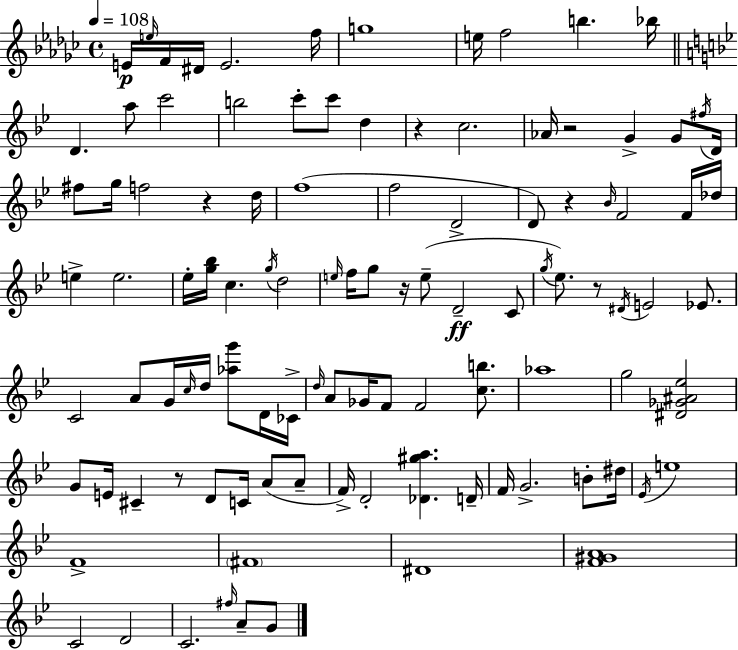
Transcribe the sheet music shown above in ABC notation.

X:1
T:
M:C
L:1/8
Q:1/4=108
K:Ebm
!p!=E/2 {=e/2} F/2 ^D/2 =E6 f/2 | =g8 | =e/2 f4 =b3 _b/2 ||
K:Bb
D3 a c'4 | =b4 .c' c' d2 | z2 c6 | _A/2 z4 !accent!G2 G {/^f/2} D/2 |
^f g/2 =f4 z2 d/2 | (f8 | f4 !accent!D4 | D) z2 {B/2} F4 F/2 _d/2 |
!accent!=e2 =e6 | .e/2 [gb]/2 c3 {/g/2} d4 | {=e/2} f/2 g z/2 (!tenuto!=e !ff!!tenuto!D4 C | {/g/2} e3/2) z {/^D/2} =E4 _E3/2 |
C4 A G/2 {c/2} d/2 [_ag'] D/2 !accent!_C/2 | {d/2} A _G/2 F F4 [c=b]3/2 | _a8 | g4 [^D_G^Ae]4 |
G =E/2 !tenuto!^C2 z D =C/2 (A !tenuto!A | !accent!F/2) .D4 [_D^ga]3 !tenuto!=D/2 | F/2 !accent!G6 .=B ^d/2 | {/E/2} =e8 |
!accent!F8 | ^F8 | ^D8 | [F^GA]8 |
C4 D4 | C6 {^f/2} !tenuto!A G |]